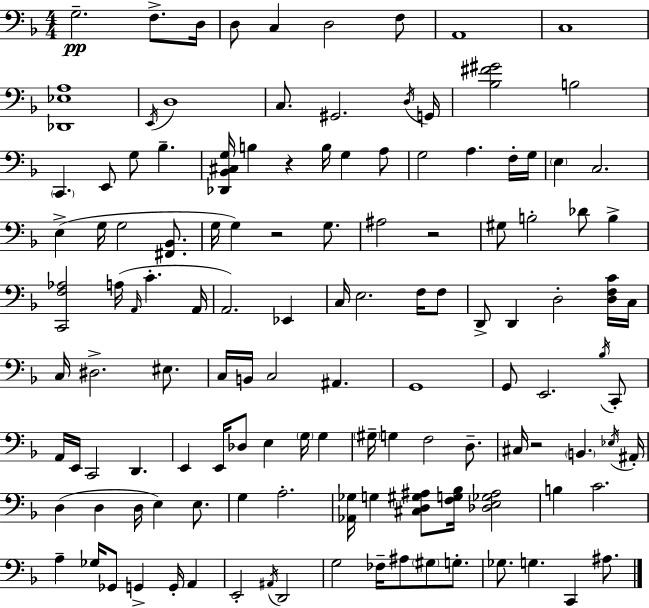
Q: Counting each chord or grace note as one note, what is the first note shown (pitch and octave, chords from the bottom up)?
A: G3